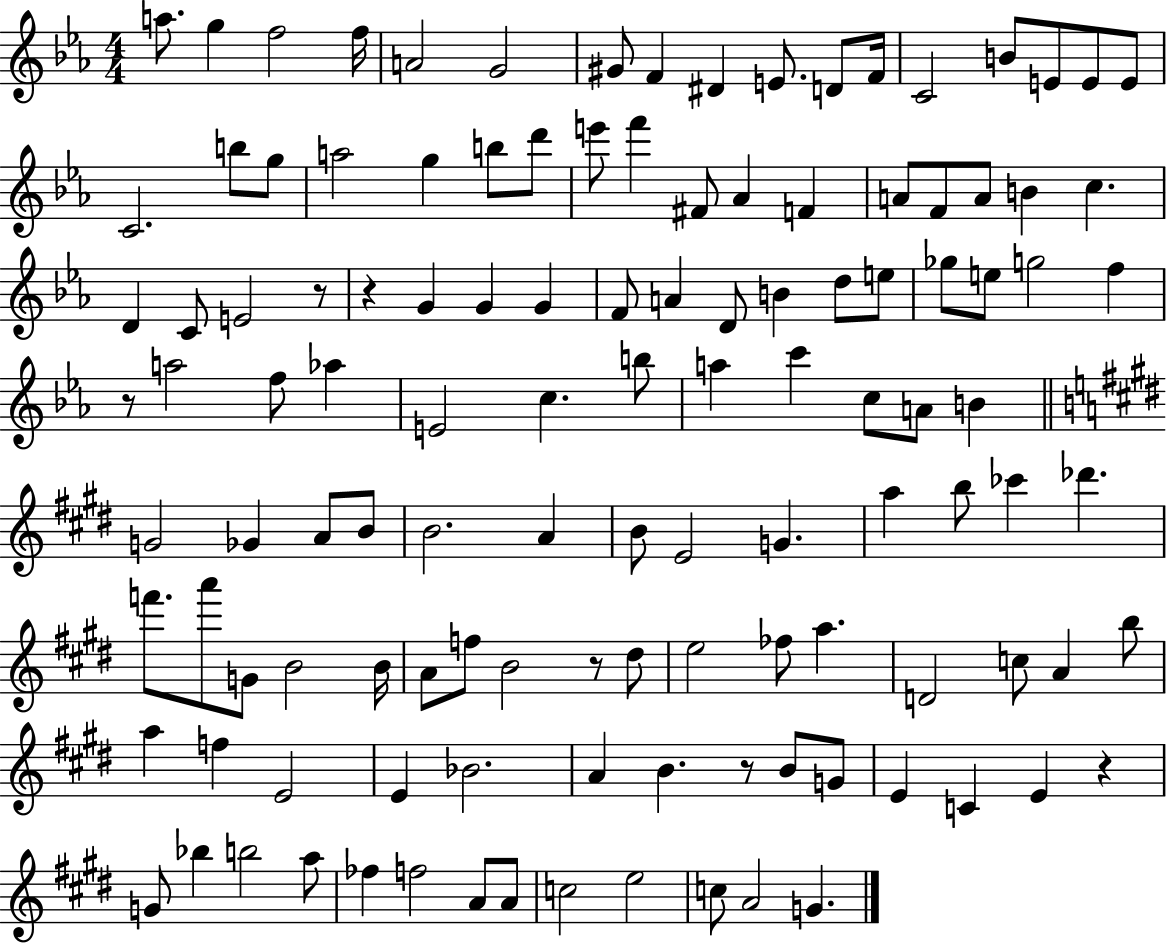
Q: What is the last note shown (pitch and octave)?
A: G4